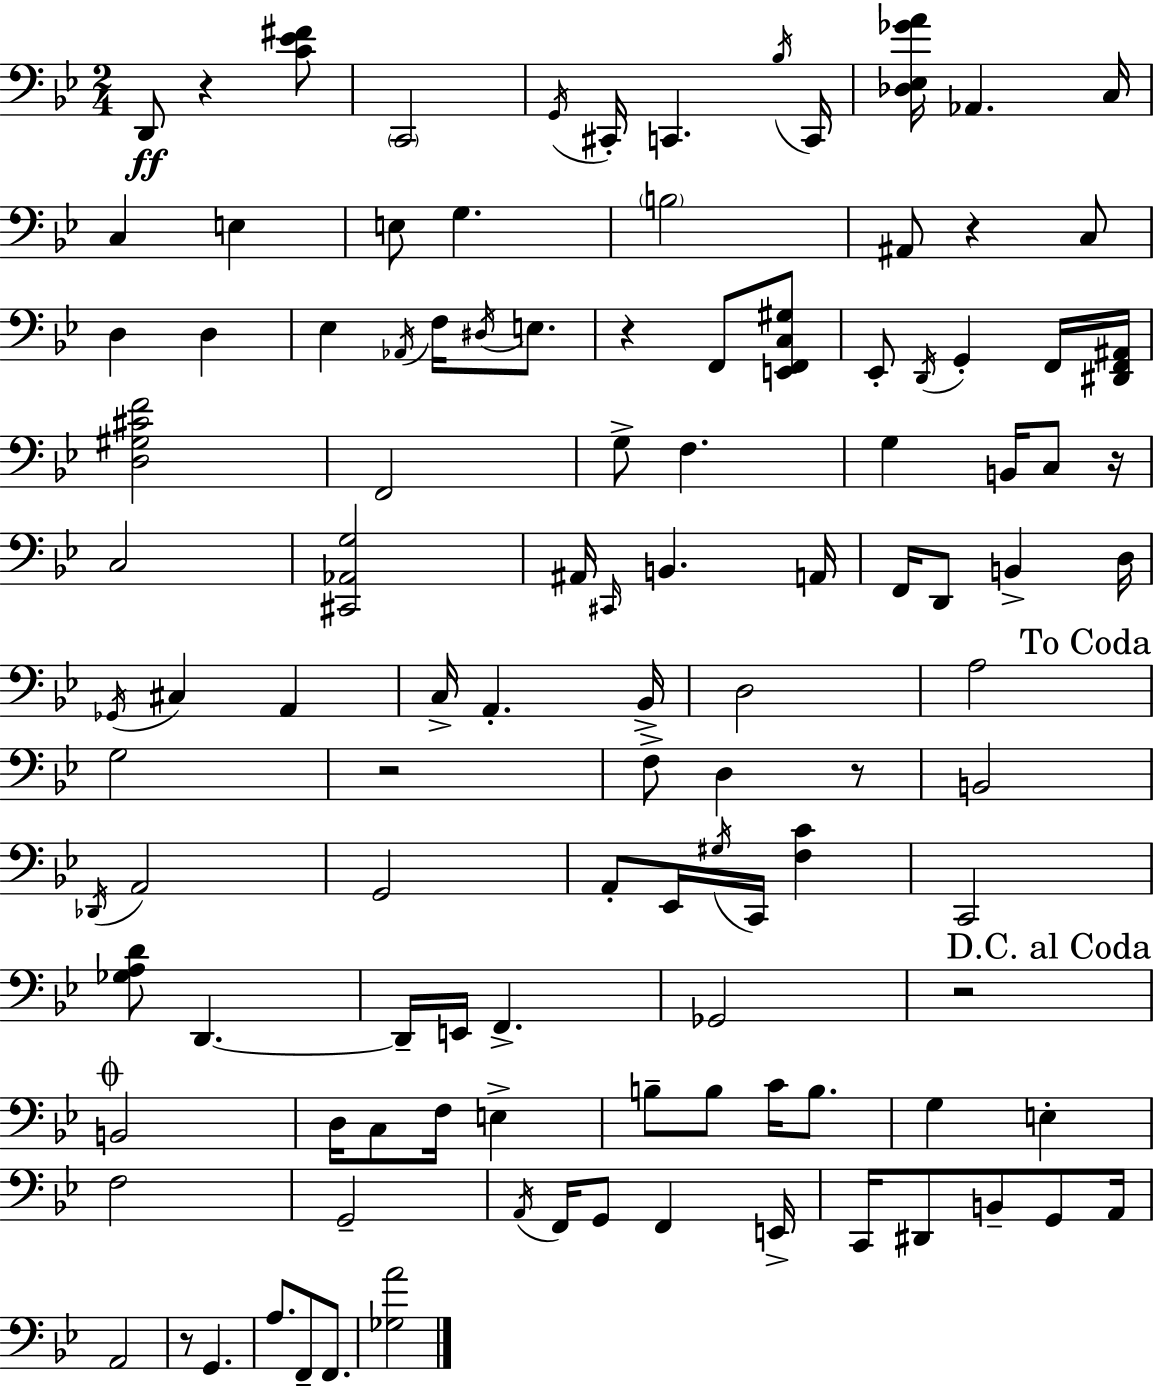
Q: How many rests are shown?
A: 8